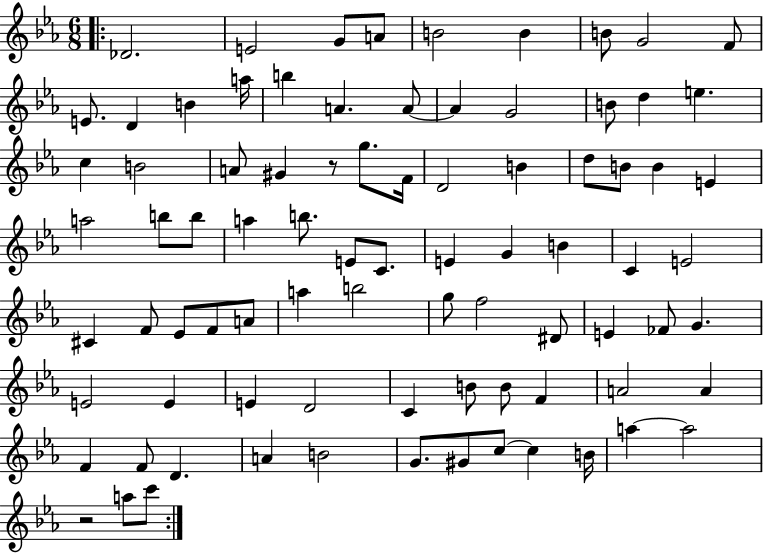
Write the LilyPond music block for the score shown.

{
  \clef treble
  \numericTimeSignature
  \time 6/8
  \key ees \major
  \repeat volta 2 { \bar ".|:" des'2. | e'2 g'8 a'8 | b'2 b'4 | b'8 g'2 f'8 | \break e'8. d'4 b'4 a''16 | b''4 a'4. a'8~ | a'4 g'2 | b'8 d''4 e''4. | \break c''4 b'2 | a'8 gis'4 r8 g''8. f'16 | d'2 b'4 | d''8 b'8 b'4 e'4 | \break a''2 b''8 b''8 | a''4 b''8. e'8 c'8. | e'4 g'4 b'4 | c'4 e'2 | \break cis'4 f'8 ees'8 f'8 a'8 | a''4 b''2 | g''8 f''2 dis'8 | e'4 fes'8 g'4. | \break e'2 e'4 | e'4 d'2 | c'4 b'8 b'8 f'4 | a'2 a'4 | \break f'4 f'8 d'4. | a'4 b'2 | g'8. gis'8 c''8~ c''4 b'16 | a''4~ a''2 | \break r2 a''8 c'''8 | }
}